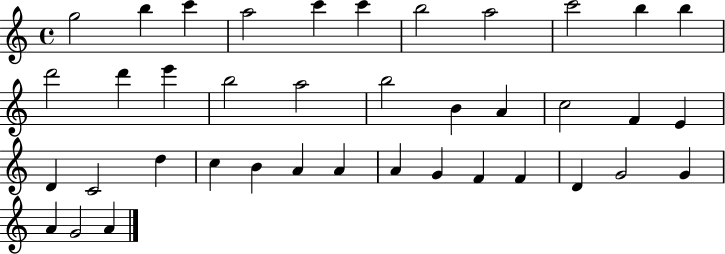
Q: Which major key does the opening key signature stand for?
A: C major